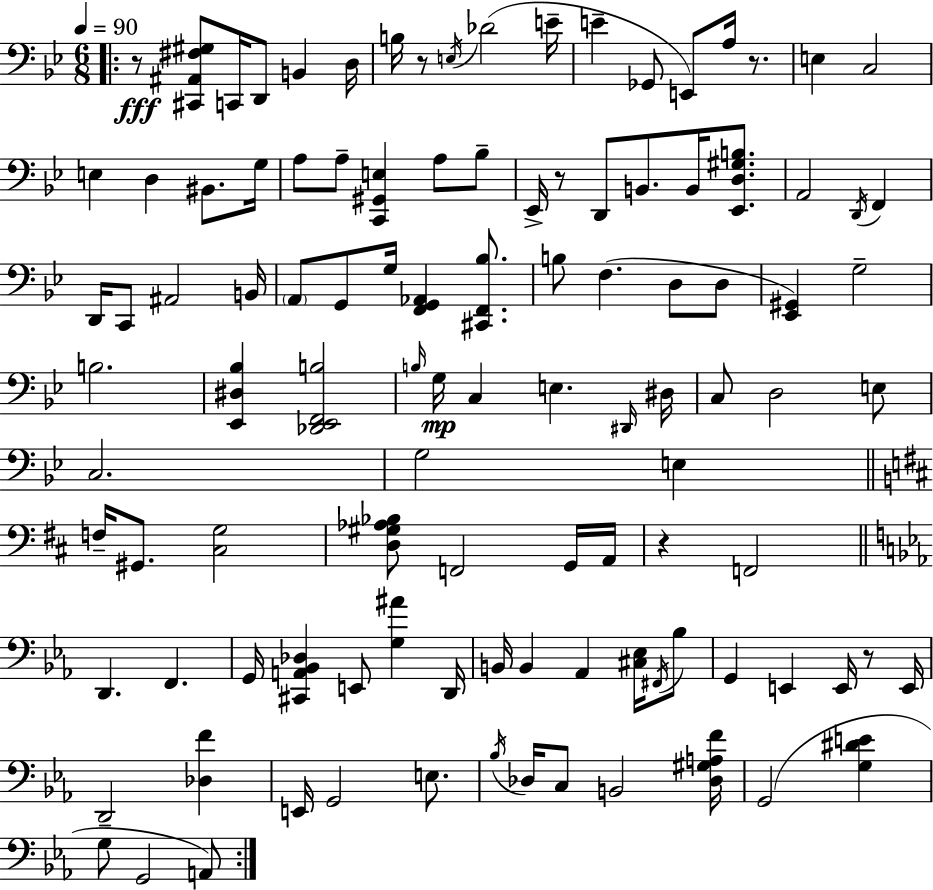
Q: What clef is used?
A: bass